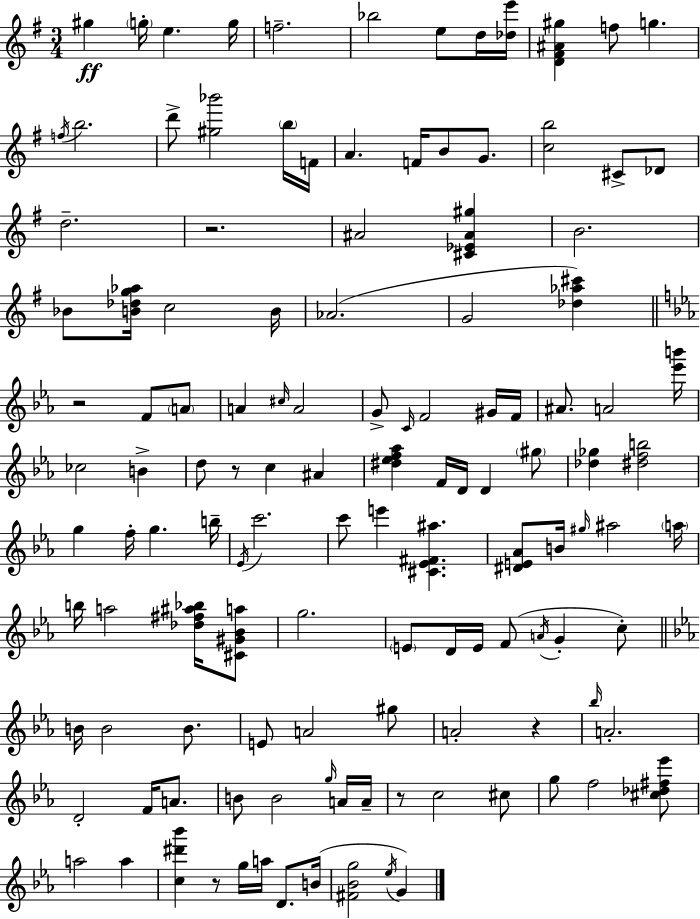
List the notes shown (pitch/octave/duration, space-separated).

G#5/q G5/s E5/q. G5/s F5/h. Bb5/h E5/e D5/s [Db5,E6]/s [D4,F#4,A#4,G#5]/q F5/e G5/q. {F5/s} B5/h. D6/e [G#5,Bb6]/h B5/s F4/s A4/q. F4/s B4/e G4/e. [C5,B5]/h C#4/e Db4/e D5/h. R/h. A#4/h [C#4,Eb4,A#4,G#5]/q B4/h. Bb4/e [B4,Db5,G5,Ab5]/s C5/h B4/s Ab4/h. G4/h [Db5,Ab5,C#6]/q R/h F4/e A4/e A4/q {C#5/s} A4/h G4/e {C4/s} F4/h G#4/s F4/s A#4/e. A4/h [Eb6,B6]/s Cb5/h B4/q D5/e R/e C5/q A#4/q [D#5,Eb5,F5,Ab5]/q F4/s D4/s D4/q G#5/e [Db5,Gb5]/q [D#5,F5,B5]/h G5/q F5/s G5/q. B5/s {Eb4/s} C6/h. C6/e E6/q [C#4,Eb4,F#4,A#5]/q. [D#4,E4,Ab4]/e B4/s {G#5/s} A#5/h A5/s B5/s A5/h [Db5,F#5,A#5,Bb5]/s [C#4,G#4,Bb4,A5]/e G5/h. E4/e D4/s E4/s F4/e {A4/s} G4/q C5/e B4/s B4/h B4/e. E4/e A4/h G#5/e A4/h R/q {Bb5/s} A4/h. D4/h F4/s A4/e. B4/e B4/h {G5/s} A4/s A4/s R/e C5/h C#5/e G5/e F5/h [C#5,Db5,F#5,Eb6]/e A5/h A5/q [C5,D#6,Bb6]/q R/e G5/s A5/s D4/e. B4/s [F#4,Bb4,G5]/h {Eb5/s} G4/q